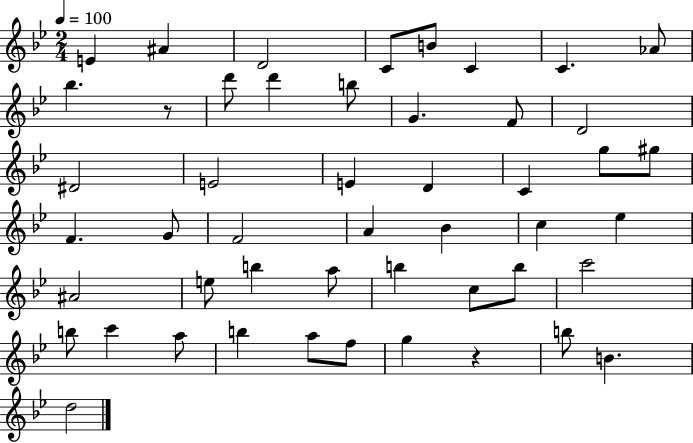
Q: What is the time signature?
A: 2/4